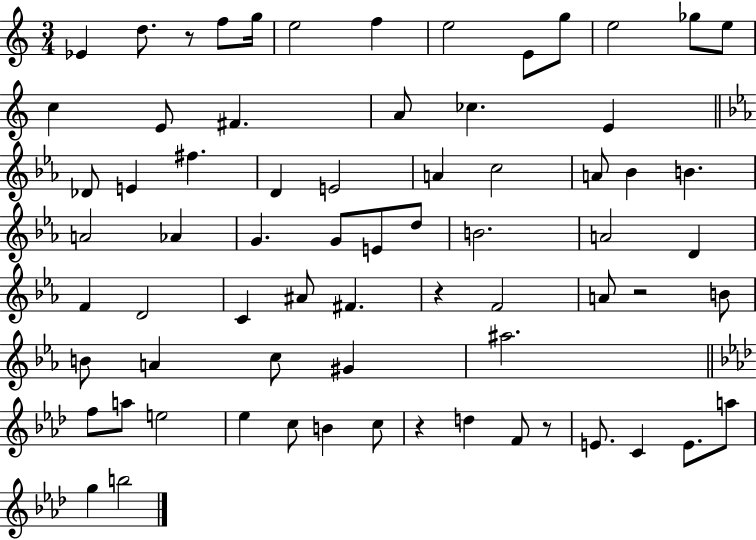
X:1
T:
M:3/4
L:1/8
K:C
_E2 d3/2 z f g/2 | e4 f2 | e4 E g | e4 _g e |
c2 E ^F3 | A _c3 E2 ||
K:Cm
_D =E2 ^f3 | D2 =E4 | =A2 c4 | =A B2 =B3 |
=A4 _A2 | G3 G =E d | =B6 | =A4 D2 |
F2 D4 | C2 ^A ^F3 | z2 F4 | =A z4 =B |
=B =A2 c ^G2 | ^a6 ||
K:Ab
f =a =e4 | e2 c =B2 c | z2 =d2 F z | =E3/2 C2 =E3/2 =a |
g2 =b4 |]